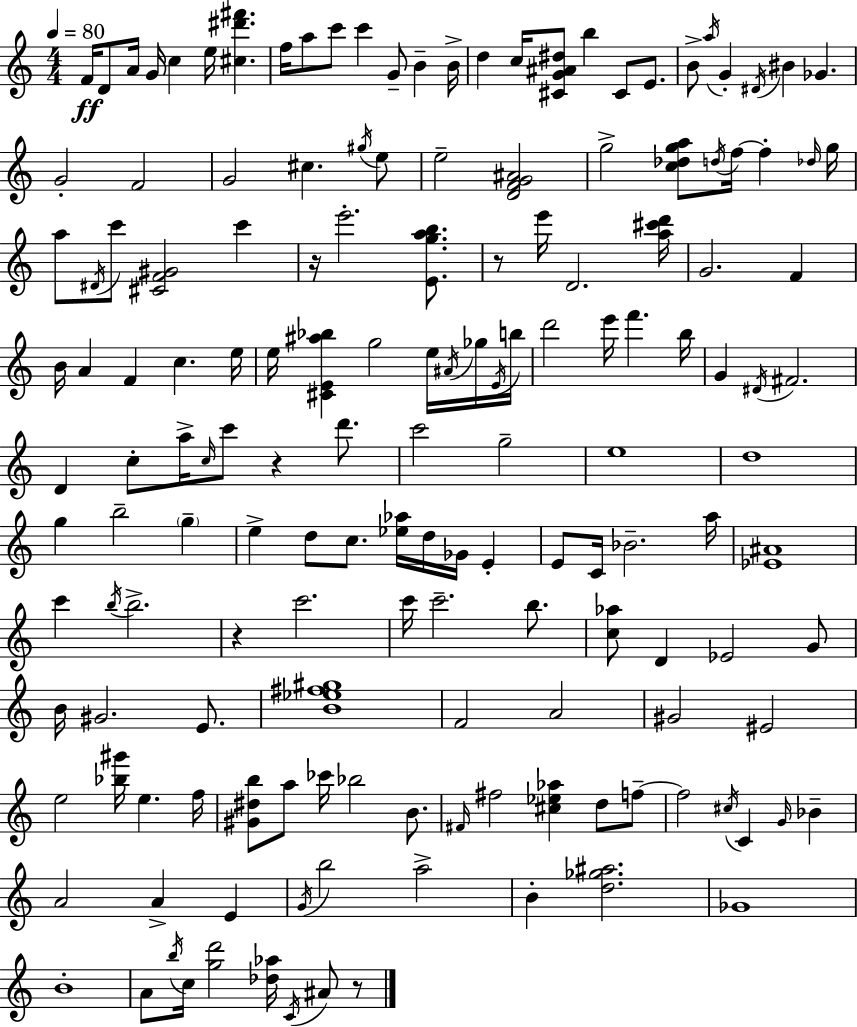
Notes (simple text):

F4/s D4/e A4/s G4/s C5/q E5/s [C#5,D#6,F#6]/q. F5/s A5/e C6/e C6/q G4/e B4/q B4/s D5/q C5/s [C#4,G4,A#4,D#5]/e B5/q C#4/e E4/e. B4/e {A5/s} G4/q {D#4/s} B#4/q Gb4/q. G4/h F4/h G4/h C#5/q. {G#5/s} E5/e E5/h [D4,F4,G4,A#4]/h G5/h [C5,Db5,G5,A5]/e {D5/s} F5/s F5/q {Db5/s} G5/s A5/e {D#4/s} C6/e [C#4,F4,G#4]/h C6/q R/s E6/h. [E4,G5,A5,B5]/e. R/e E6/s D4/h. [A5,C#6,D6]/s G4/h. F4/q B4/s A4/q F4/q C5/q. E5/s E5/s [C#4,E4,A#5,Bb5]/q G5/h E5/s {A#4/s} Gb5/s {E4/s} B5/s D6/h E6/s F6/q. B5/s G4/q {D#4/s} F#4/h. D4/q C5/e A5/s {C5/s} C6/e R/q D6/e. C6/h G5/h E5/w D5/w G5/q B5/h G5/q E5/q D5/e C5/e. [Eb5,Ab5]/s D5/s Gb4/s E4/q E4/e C4/s Bb4/h. A5/s [Eb4,A#4]/w C6/q {B5/s} B5/h. R/q C6/h. C6/s C6/h. B5/e. [C5,Ab5]/e D4/q Eb4/h G4/e B4/s G#4/h. E4/e. [B4,Eb5,F#5,G#5]/w F4/h A4/h G#4/h E#4/h E5/h [Bb5,G#6]/s E5/q. F5/s [G#4,D#5,B5]/e A5/e Cb6/s Bb5/h B4/e. {F#4/s} F#5/h [C#5,Eb5,Ab5]/q D5/e F5/e F5/h {C#5/s} C4/q {G4/s} Bb4/q A4/h A4/q E4/q {G4/s} B5/h A5/h B4/q [D5,Gb5,A#5]/h. Gb4/w B4/w A4/e {B5/s} C5/s [G5,D6]/h [Db5,Ab5]/s {C4/s} A#4/e R/e